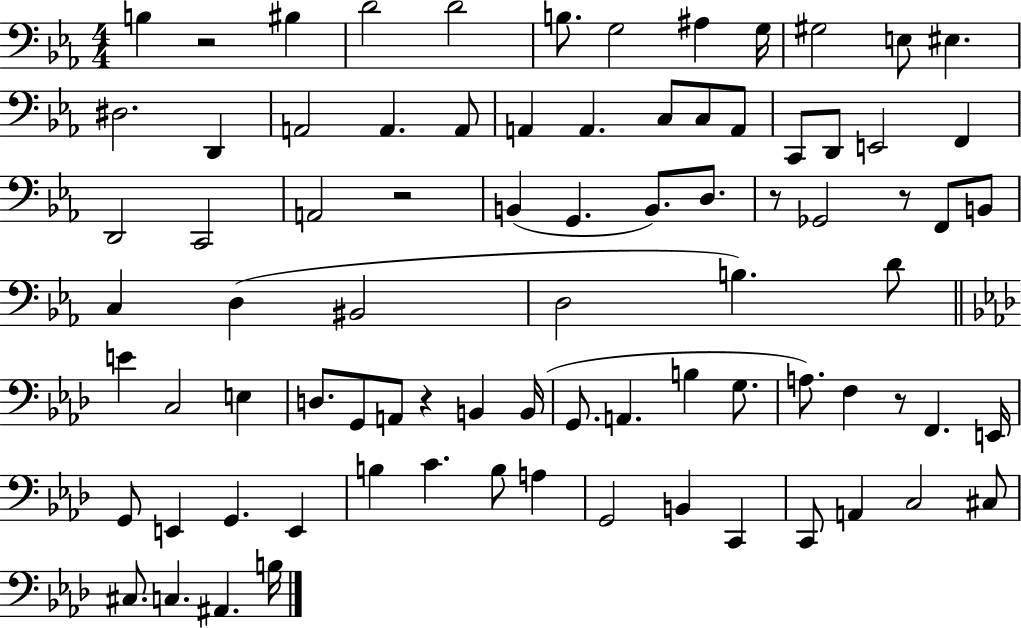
{
  \clef bass
  \numericTimeSignature
  \time 4/4
  \key ees \major
  b4 r2 bis4 | d'2 d'2 | b8. g2 ais4 g16 | gis2 e8 eis4. | \break dis2. d,4 | a,2 a,4. a,8 | a,4 a,4. c8 c8 a,8 | c,8 d,8 e,2 f,4 | \break d,2 c,2 | a,2 r2 | b,4( g,4. b,8.) d8. | r8 ges,2 r8 f,8 b,8 | \break c4 d4( bis,2 | d2 b4.) d'8 | \bar "||" \break \key f \minor e'4 c2 e4 | d8. g,8 a,8 r4 b,4 b,16( | g,8. a,4. b4 g8. | a8.) f4 r8 f,4. e,16 | \break g,8 e,4 g,4. e,4 | b4 c'4. b8 a4 | g,2 b,4 c,4 | c,8 a,4 c2 cis8 | \break cis8. c4. ais,4. b16 | \bar "|."
}